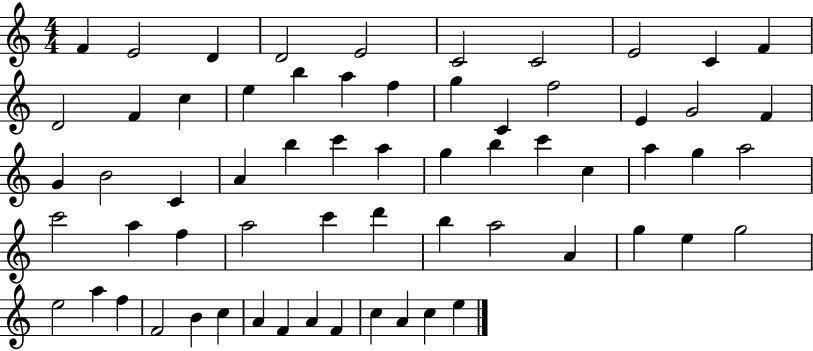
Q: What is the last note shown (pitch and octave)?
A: E5